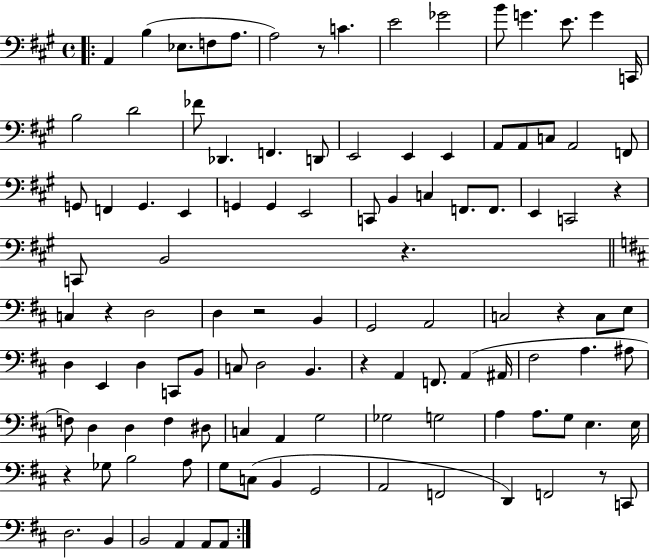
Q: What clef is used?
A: bass